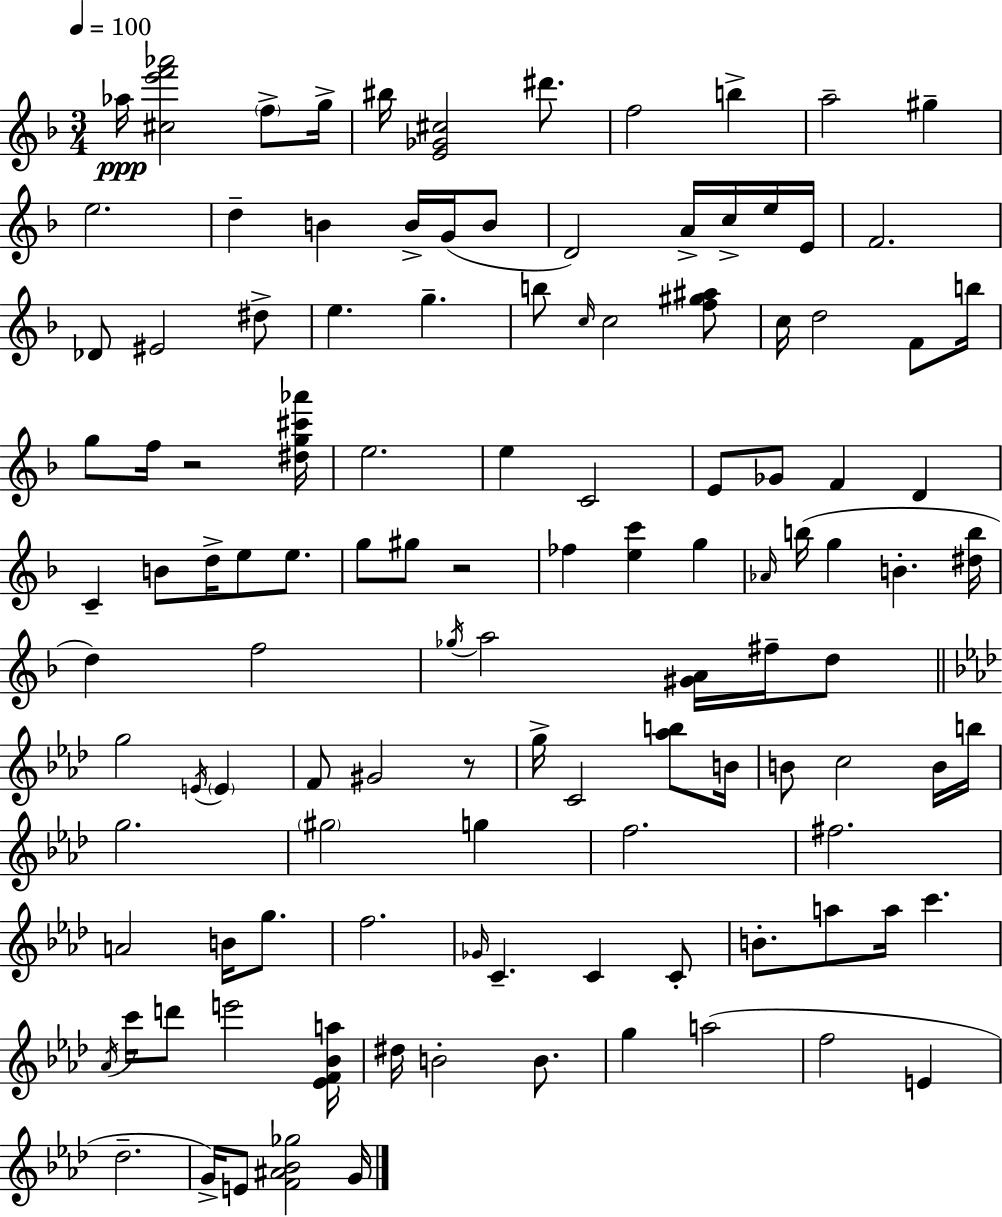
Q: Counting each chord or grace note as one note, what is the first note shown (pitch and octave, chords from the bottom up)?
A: Ab5